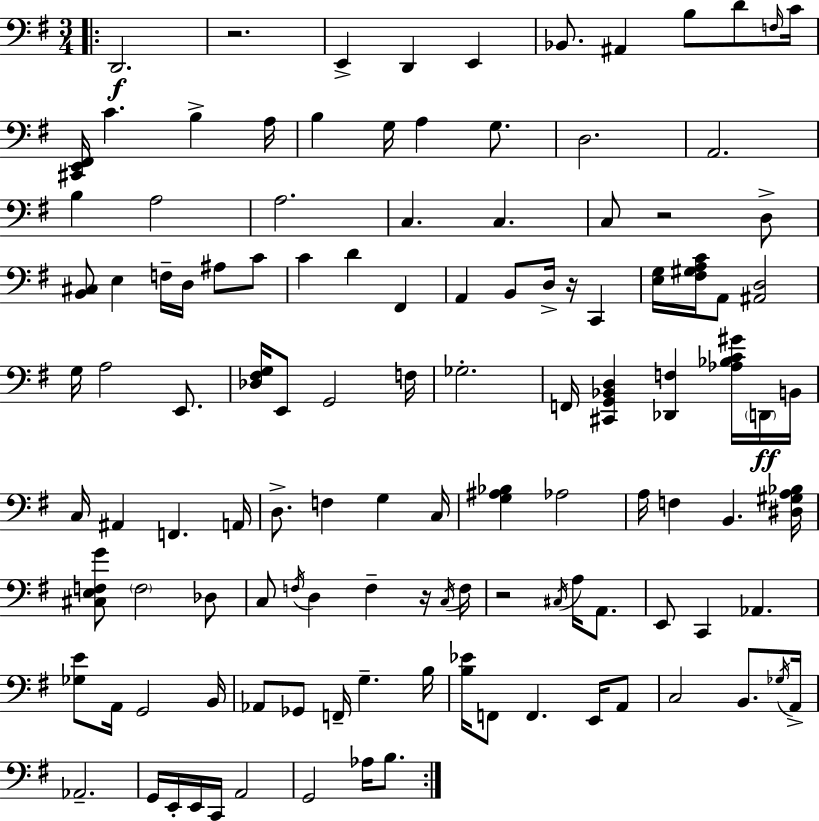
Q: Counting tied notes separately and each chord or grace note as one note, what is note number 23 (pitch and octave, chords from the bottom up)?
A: A3